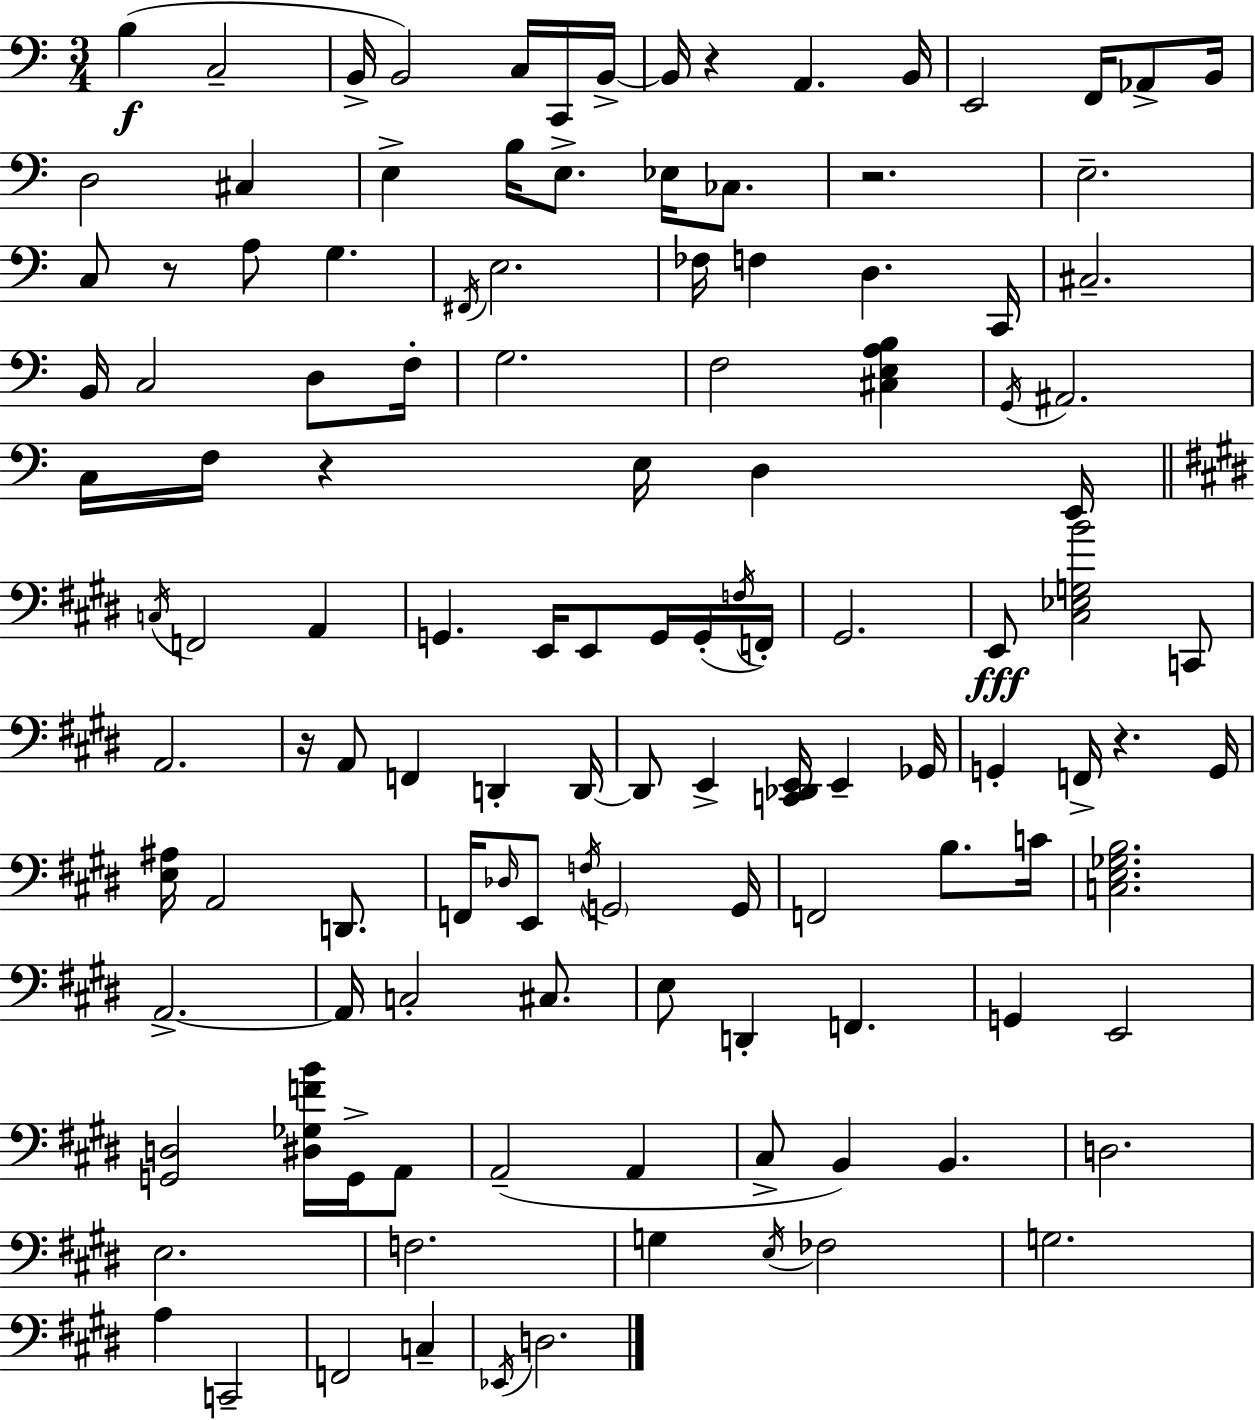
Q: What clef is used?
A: bass